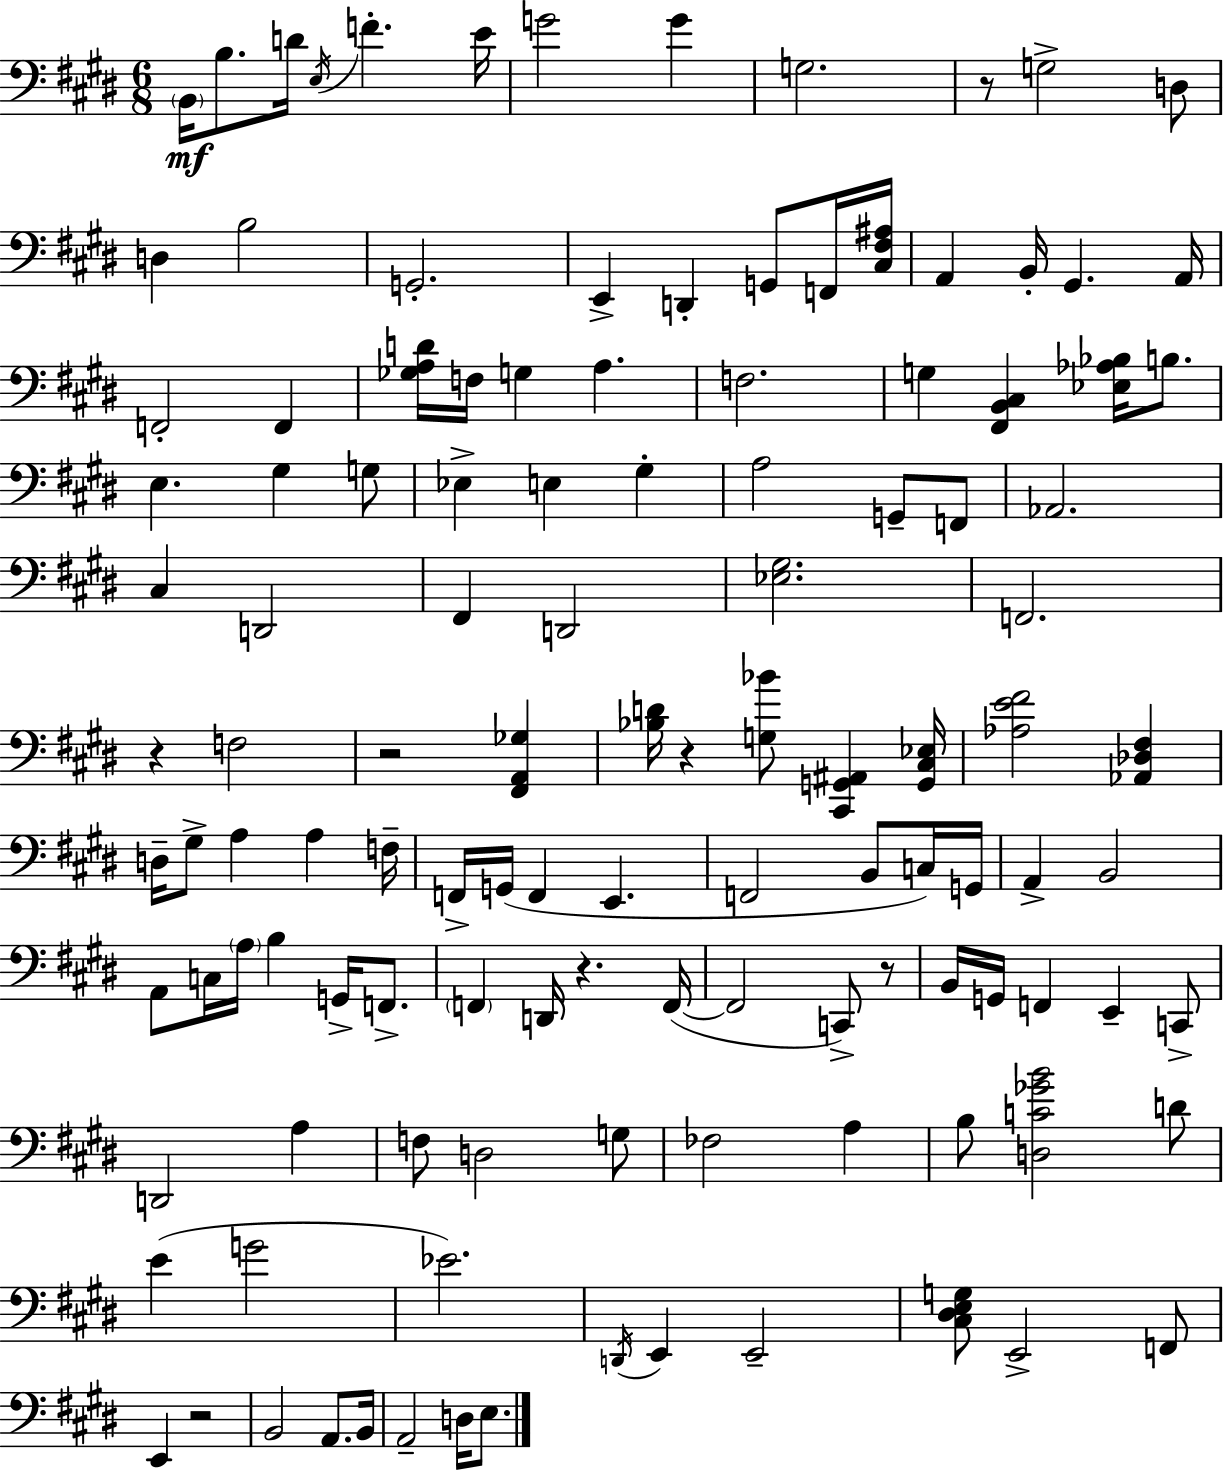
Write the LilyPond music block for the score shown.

{
  \clef bass
  \numericTimeSignature
  \time 6/8
  \key e \major
  \parenthesize b,16\mf b8. d'16 \acciaccatura { e16 } f'4.-. e'16 | g'2 g'4 | g2. | r8 g2-> d8 | \break d4 b2 | g,2.-. | e,4-> d,4-. g,8 f,16 <cis fis ais>16 | a,4 b,16-. gis,4. a,16 | \break f,2-. f,4 | <ges a d'>16 f16 g4 a4. | f2. | g4 <fis, b, cis>4 <ees aes bes>16 b8. | \break e4. gis4 g8 | ees4-> e4 gis4-. | a2 g,8-- f,8 | aes,2. | \break cis4 d,2 | fis,4 d,2 | <ees gis>2. | f,2. | \break r4 f2 | r2 <fis, a, ges>4 | <bes d'>16 r4 <g bes'>8 <cis, g, ais,>4 <g, cis ees>16 | <aes e' fis'>2 <aes, des fis>4 | \break d16-- gis8-> a4 a4 f16-- | f,16-> g,16( f,4 e,4. | f,2 b,8 c16) g,16 | a,4-> b,2 | \break a,8 c16 \parenthesize a16 b4 g,16-> f,8.-> | \parenthesize f,4 d,16 r4. f,16~( | f,2 c,8->) r8 | b,16 g,16 f,4 e,4-- c,8-> | \break d,2 a4 | f8 d2 g8 | fes2 a4 | b8 <d c' ges' b'>2 d'8 | \break e'4( g'2 | ees'2.) | \acciaccatura { d,16 } e,4 e,2-- | <cis dis e g>8 e,2-> f,8 | \break e,4 r2 | b,2 a,8. b,16 | a,2-- d16 e8. | \bar "|."
}